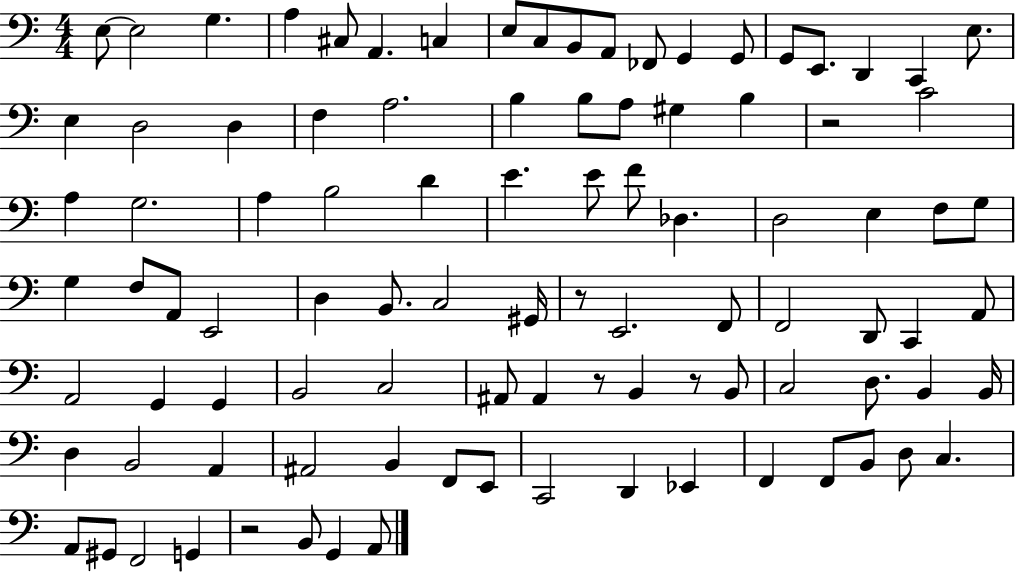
{
  \clef bass
  \numericTimeSignature
  \time 4/4
  \key c \major
  e8~ e2 g4. | a4 cis8 a,4. c4 | e8 c8 b,8 a,8 fes,8 g,4 g,8 | g,8 e,8. d,4 c,4 e8. | \break e4 d2 d4 | f4 a2. | b4 b8 a8 gis4 b4 | r2 c'2 | \break a4 g2. | a4 b2 d'4 | e'4. e'8 f'8 des4. | d2 e4 f8 g8 | \break g4 f8 a,8 e,2 | d4 b,8. c2 gis,16 | r8 e,2. f,8 | f,2 d,8 c,4 a,8 | \break a,2 g,4 g,4 | b,2 c2 | ais,8 ais,4 r8 b,4 r8 b,8 | c2 d8. b,4 b,16 | \break d4 b,2 a,4 | ais,2 b,4 f,8 e,8 | c,2 d,4 ees,4 | f,4 f,8 b,8 d8 c4. | \break a,8 gis,8 f,2 g,4 | r2 b,8 g,4 a,8 | \bar "|."
}